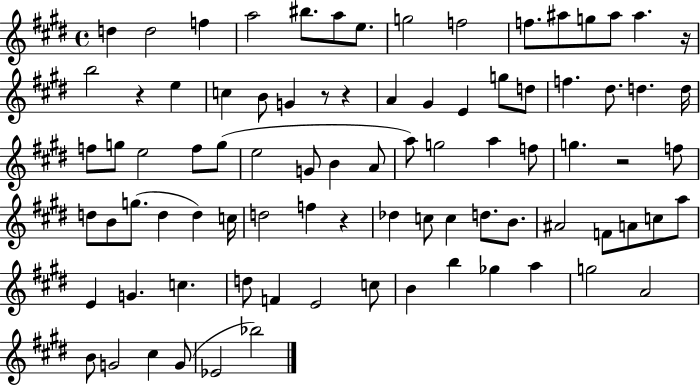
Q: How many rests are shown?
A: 6